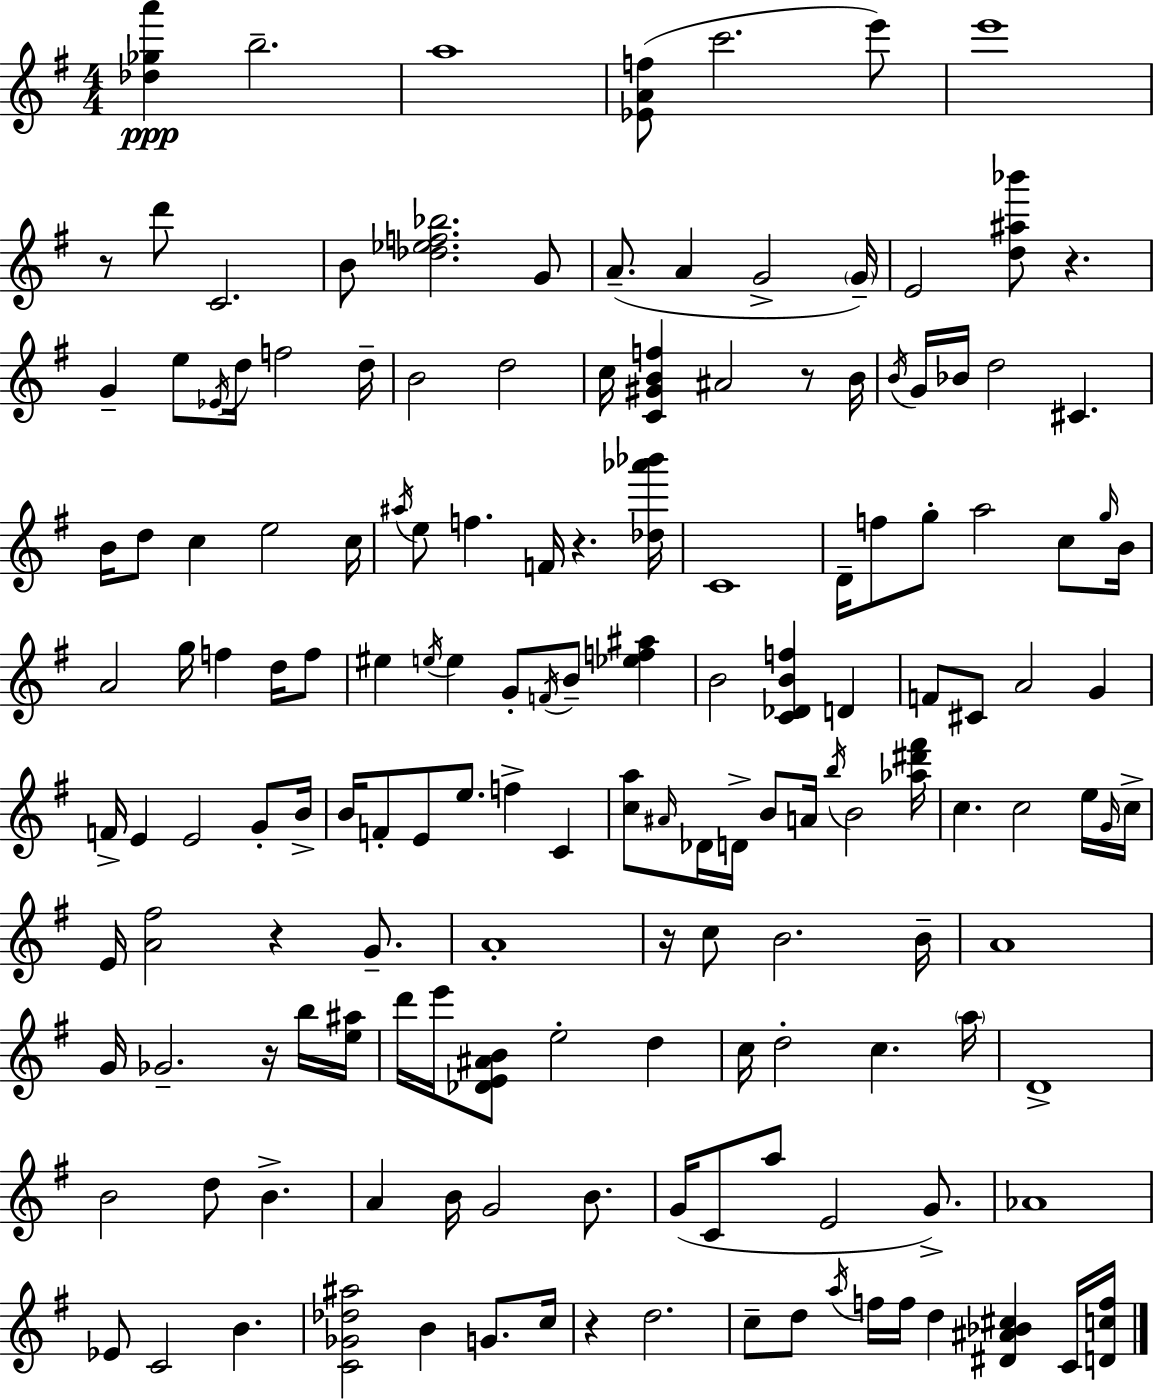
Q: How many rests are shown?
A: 8